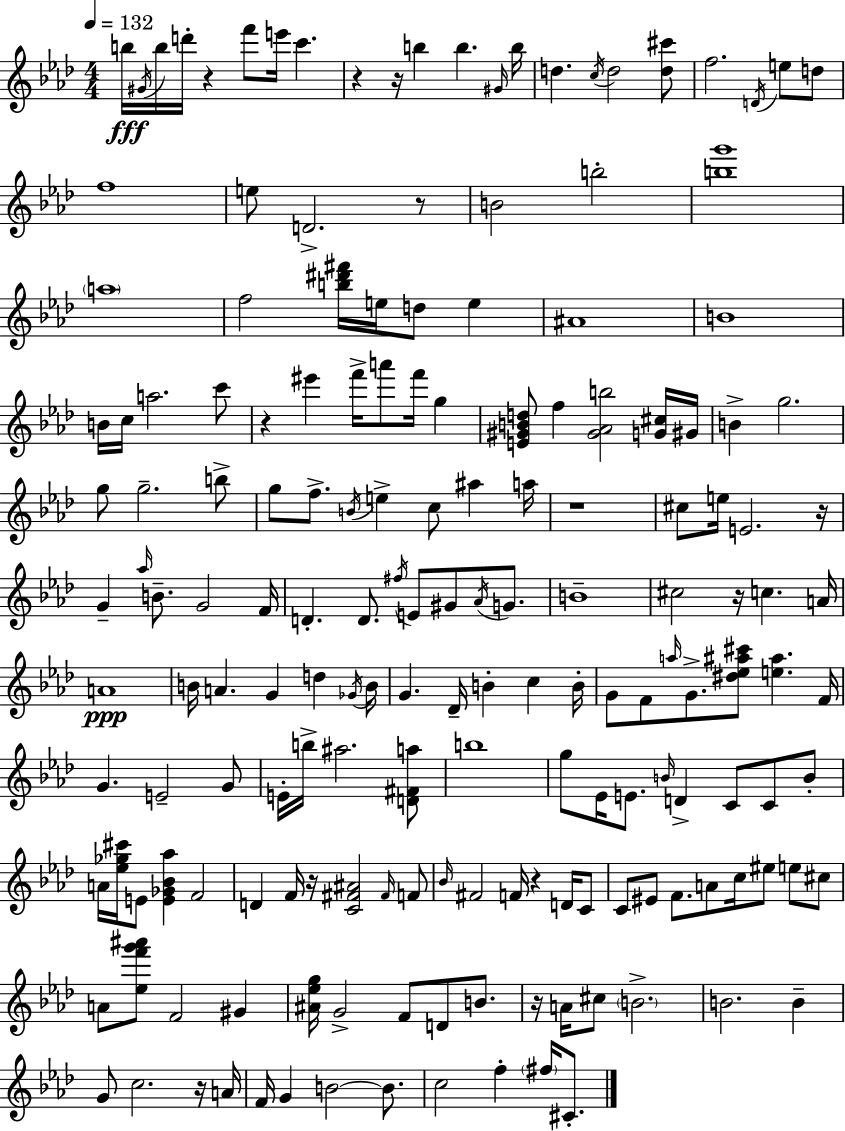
X:1
T:
M:4/4
L:1/8
Q:1/4=132
K:Fm
!fff!=b/2 {/^G/2} =b/2 .=d'/2 z2 f' =e'/2 c'3 | z2 z/2 =b2 =b3 {^G/2} =b/2 | =d3 {/c/2} =d4 [=d^c'] | f6 {/=D/2} =e =d |
f8 | =e !accent!=D6 z | =B4 .=b4 | [=bg']8 |
=a8 | f4 [=b^d'^f']/2 =e/2 =d =e2 | ^A8 | =B8 |
=B/2 c/2 =a6 c' | z2 ^e'2 !accent!f'/2 =a' f'/2 g2 | [=E^G=B=d] f2 [^GA=b]4 [=G^c]/2 ^G/2 | !accent!=B2 g6 |
g !tenuto!g6 !accent!=b | g !accent!f3/2 {/=B/2} !accent!=e2 c ^a2 =a/2 | z8 | ^c =e/2 =E6 z/2 |
!tenuto!G2 {a/2} !tenuto!=B3/2 G4 F/2 | .=D3 =D3/2 {/^f/2} =E ^G {/A/2} =G3/2 | !tenuto!=B8 | ^c4 z/2 =c3 =A/2 |
!ppp!=A8 | =B/2 =A3 G2 =d2 {/_G/2} =B/2 | G3 !tenuto!D/2 .=B2 c2 .=B/2 | G F {=a/2} !accent!G3/2 [^de^a^c'] [=e^a]3 F/2 |
G3 !tenuto!=E4 G | .=E/2 !accent!=b/2 ^a6 [=D^F=a] | =b8 | g E/2 =E3/2 {=B/2} !accent!=D2 C C .=B |
=A/2 [e_g^c']/2 =E [=E_GB_a]2 F4 | =D2 F/2 z/2 [C^F^A]4 {^F/2} =F | {B/2} ^F4 =F/2 z2 =D/2 C | C ^E F3/2 =A c/2 ^e =e ^c |
=A [ef'g'^a'] F4 ^G2 | [^Aeg]/2 !accent!G4 F =D =B3/2 | z/2 =A/2 ^c !accent!=B6 | =B6 !tenuto!=B2 |
G c6 z/2 =A/2 | F/2 G2 =B4- =B3/2 | c4 .f2 ^f/2 .^C3/2 |]